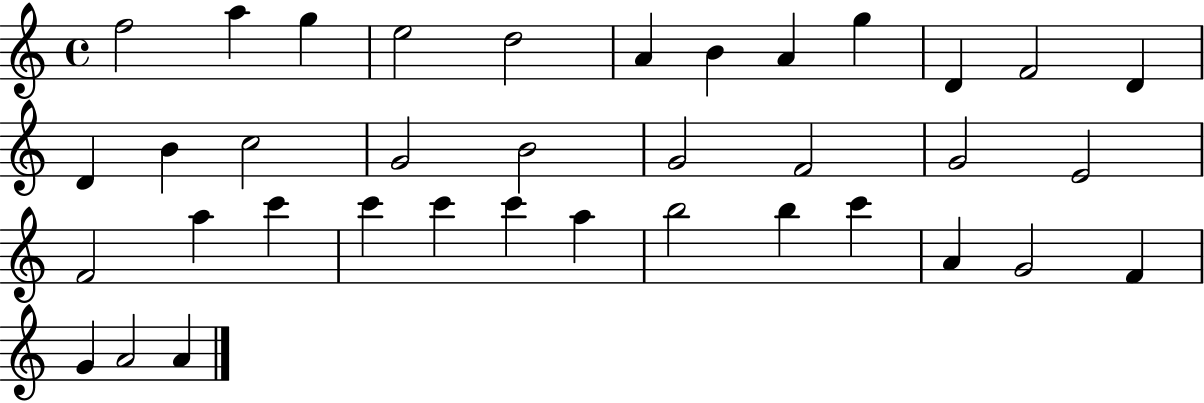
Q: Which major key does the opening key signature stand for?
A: C major